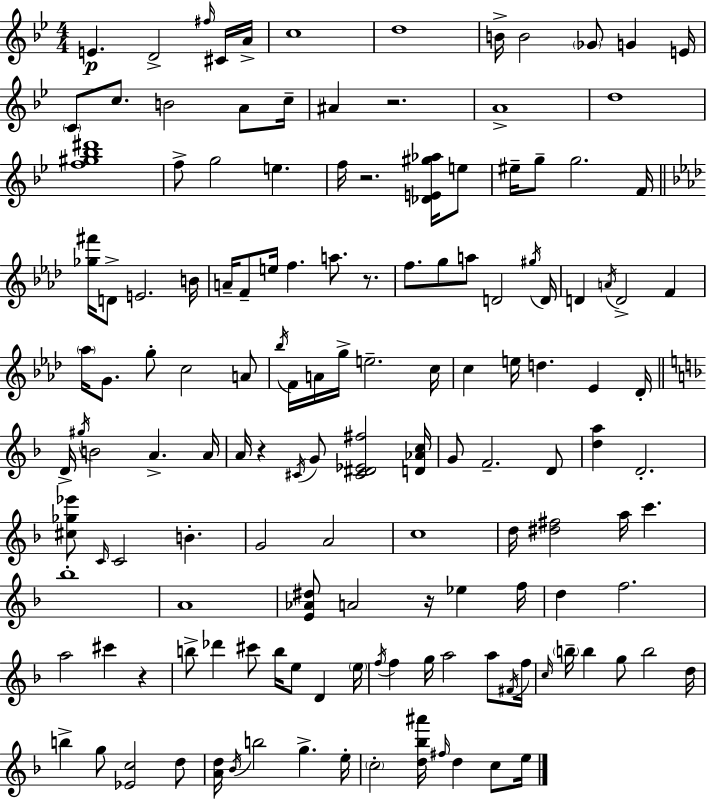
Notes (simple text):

E4/q. D4/h {F#5/s} C#4/s A4/s C5/w D5/w B4/s B4/h Gb4/e G4/q E4/s C4/e C5/e. B4/h A4/e C5/s A#4/q R/h. A4/w D5/w [F5,G#5,Bb5,D#6]/w F5/e G5/h E5/q. F5/s R/h. [Db4,E4,G#5,Ab5]/s E5/e E#5/s G5/e G5/h. F4/s [Gb5,F#6]/s D4/e E4/h. B4/s A4/s F4/e E5/s F5/q. A5/e. R/e. F5/e. G5/e A5/e D4/h {G#5/s} D4/s D4/q {A4/s} D4/h F4/q Ab5/s G4/e. G5/e C5/h A4/e {Bb5/s} F4/s A4/s G5/s E5/h. C5/s C5/q E5/s D5/q. Eb4/q Db4/s D4/s {G#5/s} B4/h A4/q. A4/s A4/s R/q {C#4/s} G4/e [C#4,D#4,Eb4,F#5]/h [D4,Ab4,C5]/s G4/e F4/h. D4/e [D5,A5]/q D4/h. [C#5,Gb5,Eb6]/e {C4/s} C4/h B4/q. G4/h A4/h C5/w D5/s [D#5,F#5]/h A5/s C6/q. Bb5/w A4/w [E4,Ab4,D#5]/e A4/h R/s Eb5/q F5/s D5/q F5/h. A5/h C#6/q R/q B5/e Db6/q C#6/e B5/s E5/e D4/q E5/s {F5/s} F5/q G5/s A5/h A5/e {F#4/s} F5/s {C5/s} B5/s B5/q G5/e B5/h D5/s B5/q G5/e [Eb4,C5]/h D5/e [A4,D5]/s {Bb4/s} B5/h G5/q. E5/s C5/h [D5,Bb5,A#6]/s {F#5/s} D5/q C5/e E5/s